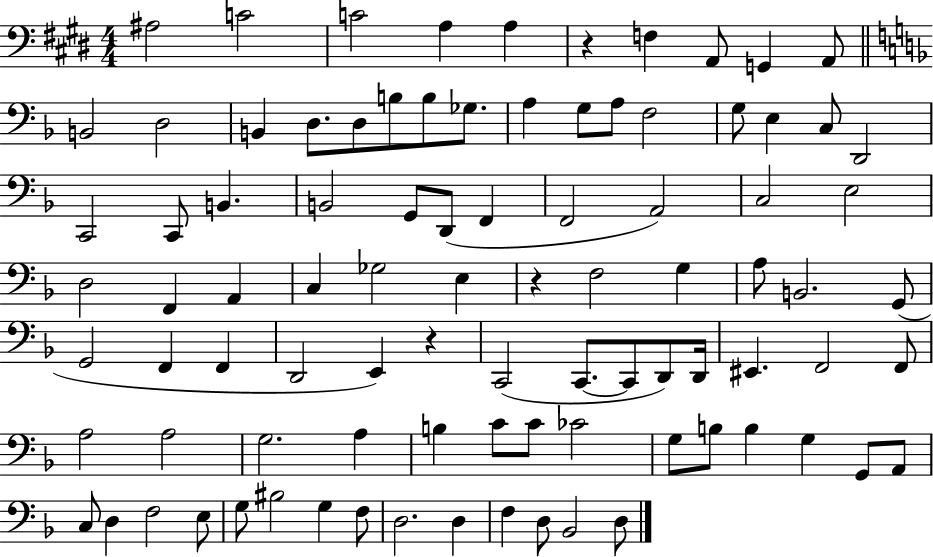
X:1
T:
M:4/4
L:1/8
K:E clef=bass
^A,4 =C4 | =C4 A,2 A,2 | z2 =F,2 A,, =G,,2 A,, ||
K:F clef=bass
=B,,4 D,4 | =B,,2 D,3/2 D, =B, =B, _G,3/2 | A,2 G, A, F,4 | G, E,2 C, D,,4 |
C,,4 C,, =B,,3 | =B,,4 G,, (D,, F,,2 | F,,4 A,,4) | C,4 E,4 |
D,4 F,,2 A,,2 | C,2 _G,4 E,2 | z2 F,4 G,2 | A, =B,,6 (G,, |
G,,4 F,,2 F,,2 | D,,4 E,,2) z2 | (C,,4 C,,3/2- C,, D,,) D,,/2 | ^E,,3 F,,4 F,, |
A,4 A,4 | G,6 A,2 | =B,2 C C _C4 | G, =B, =B,2 G,2 G,, A,, |
C, D,2 F,4 E, | G, ^B,4 G,2 F, | D,6 D,2 | F,2 D, B,,4 D, |]